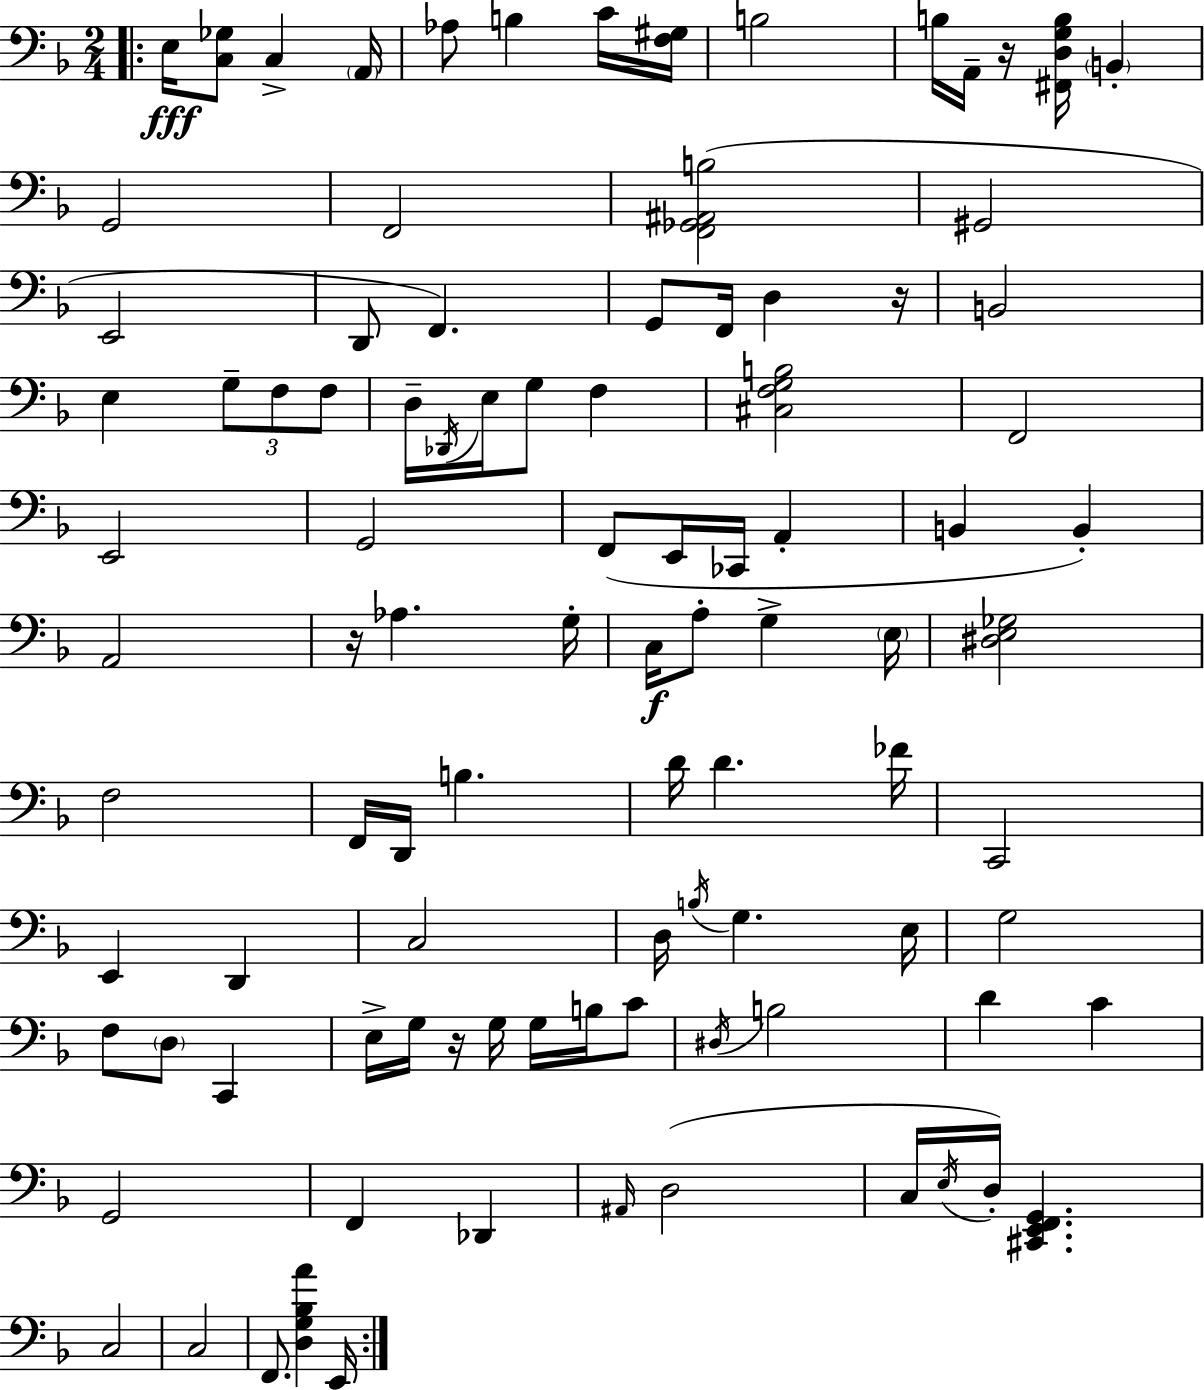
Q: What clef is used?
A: bass